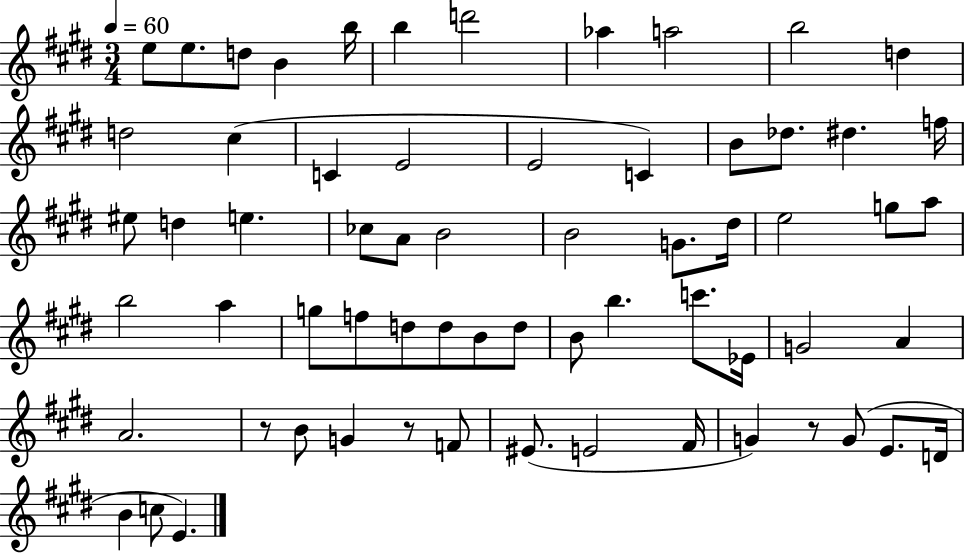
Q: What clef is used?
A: treble